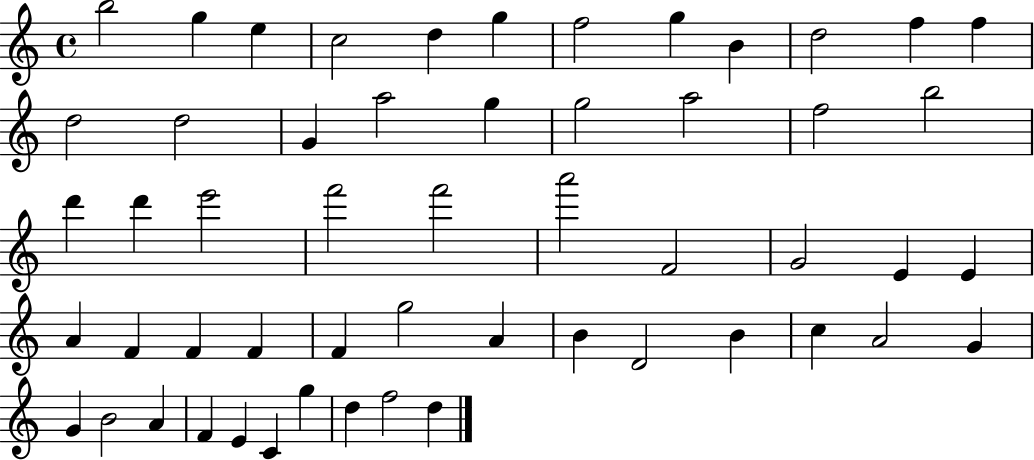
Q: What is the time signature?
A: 4/4